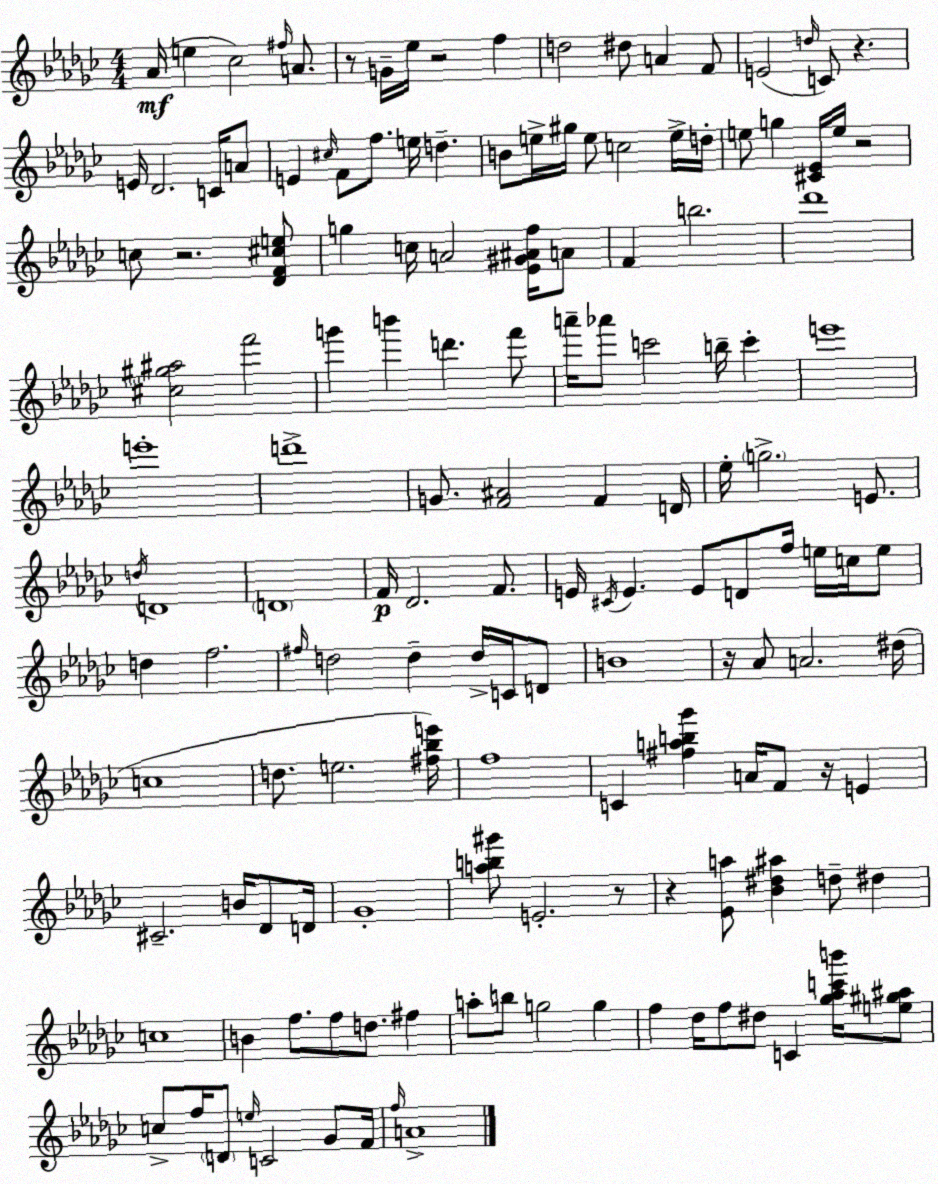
X:1
T:
M:4/4
L:1/8
K:Ebm
(!mf!A/2 =e2 c4) {^f/2} =A3/2 | z !tenuto!=G/2 e/2 z4 f2 | =d4 ^d =A2 F | (=E4 {=d/2} =C) z3 |
=E/2 D6 =C/2 =A | =E2 {^c/2} F f3/2 =e/2 !tenuto!=d3 | =B !accent!=e/2 ^g/2 =e =c4 !accent!=e/2 .=d/2 | =e =g2 [^C_E]/2 =e/2 z4 |
=c z6 [DF^c=e] | =g2 =c/2 =A4 [E^G^Af]/2 =A | F2 =b6 | d'8 |
[^c^g^a]4 f'4 | =g'2 =b'2 =d'3 f' | !tenuto!=a'/2 _a' =c'4 !tenuto!=b/2 .=c'2 | =e'8 |
.=e'8 | !accent!=d'8 | =G3/2 [F^A]4 F2 =D/2 | .e/2 !accent!=g6 =E3/2 |
{/=d/2} =D8 | =D8 | !p!F/2 D6 F3/2 | =E/2 {/^C/2} =E3 =E =D f/2 =e/2 =c/2 =e |
=d2 f6 | {^f/2} =d4 !tenuto!=d2 !accent!=d/2 =C/2 =D | =B8 | z/2 A =A6 (^d/2 |
=c8 | =d3/2 =e6 [^fb=e']/2) | f8 | =C2 [^f=a=bg']2 =A/2 =F z/2 =E2 |
!tenuto!^C6 =B/2 D =D/2 | .G8 | [=a=b^g'] .=E6 z | z2 [E=a] [B^d^a]2 !tenuto!=d ^d2 |
=c8 | =B2 f3/2 f =d3/2 ^f2 | .=a =b =g4 =g2 | f2 d/2 f ^d =C2 [ga=c'=b']/2 [=e^g^a] |
!accent!=c f/2 =D {=e/2} =C4 G F/2 | {f/2} !accent!=A8 |]